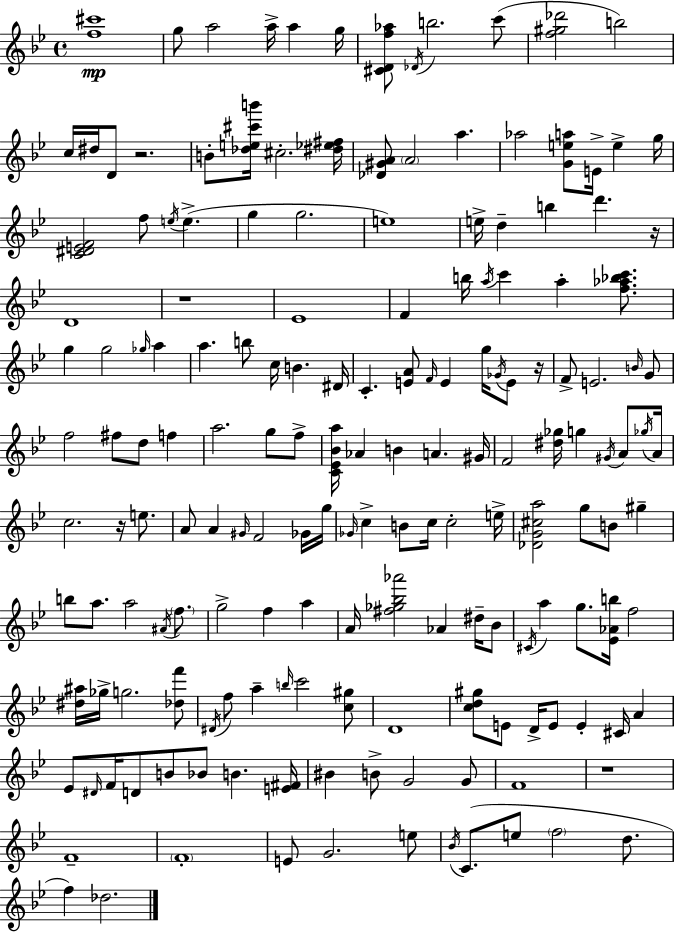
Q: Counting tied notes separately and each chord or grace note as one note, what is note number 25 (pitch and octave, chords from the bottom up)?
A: E4